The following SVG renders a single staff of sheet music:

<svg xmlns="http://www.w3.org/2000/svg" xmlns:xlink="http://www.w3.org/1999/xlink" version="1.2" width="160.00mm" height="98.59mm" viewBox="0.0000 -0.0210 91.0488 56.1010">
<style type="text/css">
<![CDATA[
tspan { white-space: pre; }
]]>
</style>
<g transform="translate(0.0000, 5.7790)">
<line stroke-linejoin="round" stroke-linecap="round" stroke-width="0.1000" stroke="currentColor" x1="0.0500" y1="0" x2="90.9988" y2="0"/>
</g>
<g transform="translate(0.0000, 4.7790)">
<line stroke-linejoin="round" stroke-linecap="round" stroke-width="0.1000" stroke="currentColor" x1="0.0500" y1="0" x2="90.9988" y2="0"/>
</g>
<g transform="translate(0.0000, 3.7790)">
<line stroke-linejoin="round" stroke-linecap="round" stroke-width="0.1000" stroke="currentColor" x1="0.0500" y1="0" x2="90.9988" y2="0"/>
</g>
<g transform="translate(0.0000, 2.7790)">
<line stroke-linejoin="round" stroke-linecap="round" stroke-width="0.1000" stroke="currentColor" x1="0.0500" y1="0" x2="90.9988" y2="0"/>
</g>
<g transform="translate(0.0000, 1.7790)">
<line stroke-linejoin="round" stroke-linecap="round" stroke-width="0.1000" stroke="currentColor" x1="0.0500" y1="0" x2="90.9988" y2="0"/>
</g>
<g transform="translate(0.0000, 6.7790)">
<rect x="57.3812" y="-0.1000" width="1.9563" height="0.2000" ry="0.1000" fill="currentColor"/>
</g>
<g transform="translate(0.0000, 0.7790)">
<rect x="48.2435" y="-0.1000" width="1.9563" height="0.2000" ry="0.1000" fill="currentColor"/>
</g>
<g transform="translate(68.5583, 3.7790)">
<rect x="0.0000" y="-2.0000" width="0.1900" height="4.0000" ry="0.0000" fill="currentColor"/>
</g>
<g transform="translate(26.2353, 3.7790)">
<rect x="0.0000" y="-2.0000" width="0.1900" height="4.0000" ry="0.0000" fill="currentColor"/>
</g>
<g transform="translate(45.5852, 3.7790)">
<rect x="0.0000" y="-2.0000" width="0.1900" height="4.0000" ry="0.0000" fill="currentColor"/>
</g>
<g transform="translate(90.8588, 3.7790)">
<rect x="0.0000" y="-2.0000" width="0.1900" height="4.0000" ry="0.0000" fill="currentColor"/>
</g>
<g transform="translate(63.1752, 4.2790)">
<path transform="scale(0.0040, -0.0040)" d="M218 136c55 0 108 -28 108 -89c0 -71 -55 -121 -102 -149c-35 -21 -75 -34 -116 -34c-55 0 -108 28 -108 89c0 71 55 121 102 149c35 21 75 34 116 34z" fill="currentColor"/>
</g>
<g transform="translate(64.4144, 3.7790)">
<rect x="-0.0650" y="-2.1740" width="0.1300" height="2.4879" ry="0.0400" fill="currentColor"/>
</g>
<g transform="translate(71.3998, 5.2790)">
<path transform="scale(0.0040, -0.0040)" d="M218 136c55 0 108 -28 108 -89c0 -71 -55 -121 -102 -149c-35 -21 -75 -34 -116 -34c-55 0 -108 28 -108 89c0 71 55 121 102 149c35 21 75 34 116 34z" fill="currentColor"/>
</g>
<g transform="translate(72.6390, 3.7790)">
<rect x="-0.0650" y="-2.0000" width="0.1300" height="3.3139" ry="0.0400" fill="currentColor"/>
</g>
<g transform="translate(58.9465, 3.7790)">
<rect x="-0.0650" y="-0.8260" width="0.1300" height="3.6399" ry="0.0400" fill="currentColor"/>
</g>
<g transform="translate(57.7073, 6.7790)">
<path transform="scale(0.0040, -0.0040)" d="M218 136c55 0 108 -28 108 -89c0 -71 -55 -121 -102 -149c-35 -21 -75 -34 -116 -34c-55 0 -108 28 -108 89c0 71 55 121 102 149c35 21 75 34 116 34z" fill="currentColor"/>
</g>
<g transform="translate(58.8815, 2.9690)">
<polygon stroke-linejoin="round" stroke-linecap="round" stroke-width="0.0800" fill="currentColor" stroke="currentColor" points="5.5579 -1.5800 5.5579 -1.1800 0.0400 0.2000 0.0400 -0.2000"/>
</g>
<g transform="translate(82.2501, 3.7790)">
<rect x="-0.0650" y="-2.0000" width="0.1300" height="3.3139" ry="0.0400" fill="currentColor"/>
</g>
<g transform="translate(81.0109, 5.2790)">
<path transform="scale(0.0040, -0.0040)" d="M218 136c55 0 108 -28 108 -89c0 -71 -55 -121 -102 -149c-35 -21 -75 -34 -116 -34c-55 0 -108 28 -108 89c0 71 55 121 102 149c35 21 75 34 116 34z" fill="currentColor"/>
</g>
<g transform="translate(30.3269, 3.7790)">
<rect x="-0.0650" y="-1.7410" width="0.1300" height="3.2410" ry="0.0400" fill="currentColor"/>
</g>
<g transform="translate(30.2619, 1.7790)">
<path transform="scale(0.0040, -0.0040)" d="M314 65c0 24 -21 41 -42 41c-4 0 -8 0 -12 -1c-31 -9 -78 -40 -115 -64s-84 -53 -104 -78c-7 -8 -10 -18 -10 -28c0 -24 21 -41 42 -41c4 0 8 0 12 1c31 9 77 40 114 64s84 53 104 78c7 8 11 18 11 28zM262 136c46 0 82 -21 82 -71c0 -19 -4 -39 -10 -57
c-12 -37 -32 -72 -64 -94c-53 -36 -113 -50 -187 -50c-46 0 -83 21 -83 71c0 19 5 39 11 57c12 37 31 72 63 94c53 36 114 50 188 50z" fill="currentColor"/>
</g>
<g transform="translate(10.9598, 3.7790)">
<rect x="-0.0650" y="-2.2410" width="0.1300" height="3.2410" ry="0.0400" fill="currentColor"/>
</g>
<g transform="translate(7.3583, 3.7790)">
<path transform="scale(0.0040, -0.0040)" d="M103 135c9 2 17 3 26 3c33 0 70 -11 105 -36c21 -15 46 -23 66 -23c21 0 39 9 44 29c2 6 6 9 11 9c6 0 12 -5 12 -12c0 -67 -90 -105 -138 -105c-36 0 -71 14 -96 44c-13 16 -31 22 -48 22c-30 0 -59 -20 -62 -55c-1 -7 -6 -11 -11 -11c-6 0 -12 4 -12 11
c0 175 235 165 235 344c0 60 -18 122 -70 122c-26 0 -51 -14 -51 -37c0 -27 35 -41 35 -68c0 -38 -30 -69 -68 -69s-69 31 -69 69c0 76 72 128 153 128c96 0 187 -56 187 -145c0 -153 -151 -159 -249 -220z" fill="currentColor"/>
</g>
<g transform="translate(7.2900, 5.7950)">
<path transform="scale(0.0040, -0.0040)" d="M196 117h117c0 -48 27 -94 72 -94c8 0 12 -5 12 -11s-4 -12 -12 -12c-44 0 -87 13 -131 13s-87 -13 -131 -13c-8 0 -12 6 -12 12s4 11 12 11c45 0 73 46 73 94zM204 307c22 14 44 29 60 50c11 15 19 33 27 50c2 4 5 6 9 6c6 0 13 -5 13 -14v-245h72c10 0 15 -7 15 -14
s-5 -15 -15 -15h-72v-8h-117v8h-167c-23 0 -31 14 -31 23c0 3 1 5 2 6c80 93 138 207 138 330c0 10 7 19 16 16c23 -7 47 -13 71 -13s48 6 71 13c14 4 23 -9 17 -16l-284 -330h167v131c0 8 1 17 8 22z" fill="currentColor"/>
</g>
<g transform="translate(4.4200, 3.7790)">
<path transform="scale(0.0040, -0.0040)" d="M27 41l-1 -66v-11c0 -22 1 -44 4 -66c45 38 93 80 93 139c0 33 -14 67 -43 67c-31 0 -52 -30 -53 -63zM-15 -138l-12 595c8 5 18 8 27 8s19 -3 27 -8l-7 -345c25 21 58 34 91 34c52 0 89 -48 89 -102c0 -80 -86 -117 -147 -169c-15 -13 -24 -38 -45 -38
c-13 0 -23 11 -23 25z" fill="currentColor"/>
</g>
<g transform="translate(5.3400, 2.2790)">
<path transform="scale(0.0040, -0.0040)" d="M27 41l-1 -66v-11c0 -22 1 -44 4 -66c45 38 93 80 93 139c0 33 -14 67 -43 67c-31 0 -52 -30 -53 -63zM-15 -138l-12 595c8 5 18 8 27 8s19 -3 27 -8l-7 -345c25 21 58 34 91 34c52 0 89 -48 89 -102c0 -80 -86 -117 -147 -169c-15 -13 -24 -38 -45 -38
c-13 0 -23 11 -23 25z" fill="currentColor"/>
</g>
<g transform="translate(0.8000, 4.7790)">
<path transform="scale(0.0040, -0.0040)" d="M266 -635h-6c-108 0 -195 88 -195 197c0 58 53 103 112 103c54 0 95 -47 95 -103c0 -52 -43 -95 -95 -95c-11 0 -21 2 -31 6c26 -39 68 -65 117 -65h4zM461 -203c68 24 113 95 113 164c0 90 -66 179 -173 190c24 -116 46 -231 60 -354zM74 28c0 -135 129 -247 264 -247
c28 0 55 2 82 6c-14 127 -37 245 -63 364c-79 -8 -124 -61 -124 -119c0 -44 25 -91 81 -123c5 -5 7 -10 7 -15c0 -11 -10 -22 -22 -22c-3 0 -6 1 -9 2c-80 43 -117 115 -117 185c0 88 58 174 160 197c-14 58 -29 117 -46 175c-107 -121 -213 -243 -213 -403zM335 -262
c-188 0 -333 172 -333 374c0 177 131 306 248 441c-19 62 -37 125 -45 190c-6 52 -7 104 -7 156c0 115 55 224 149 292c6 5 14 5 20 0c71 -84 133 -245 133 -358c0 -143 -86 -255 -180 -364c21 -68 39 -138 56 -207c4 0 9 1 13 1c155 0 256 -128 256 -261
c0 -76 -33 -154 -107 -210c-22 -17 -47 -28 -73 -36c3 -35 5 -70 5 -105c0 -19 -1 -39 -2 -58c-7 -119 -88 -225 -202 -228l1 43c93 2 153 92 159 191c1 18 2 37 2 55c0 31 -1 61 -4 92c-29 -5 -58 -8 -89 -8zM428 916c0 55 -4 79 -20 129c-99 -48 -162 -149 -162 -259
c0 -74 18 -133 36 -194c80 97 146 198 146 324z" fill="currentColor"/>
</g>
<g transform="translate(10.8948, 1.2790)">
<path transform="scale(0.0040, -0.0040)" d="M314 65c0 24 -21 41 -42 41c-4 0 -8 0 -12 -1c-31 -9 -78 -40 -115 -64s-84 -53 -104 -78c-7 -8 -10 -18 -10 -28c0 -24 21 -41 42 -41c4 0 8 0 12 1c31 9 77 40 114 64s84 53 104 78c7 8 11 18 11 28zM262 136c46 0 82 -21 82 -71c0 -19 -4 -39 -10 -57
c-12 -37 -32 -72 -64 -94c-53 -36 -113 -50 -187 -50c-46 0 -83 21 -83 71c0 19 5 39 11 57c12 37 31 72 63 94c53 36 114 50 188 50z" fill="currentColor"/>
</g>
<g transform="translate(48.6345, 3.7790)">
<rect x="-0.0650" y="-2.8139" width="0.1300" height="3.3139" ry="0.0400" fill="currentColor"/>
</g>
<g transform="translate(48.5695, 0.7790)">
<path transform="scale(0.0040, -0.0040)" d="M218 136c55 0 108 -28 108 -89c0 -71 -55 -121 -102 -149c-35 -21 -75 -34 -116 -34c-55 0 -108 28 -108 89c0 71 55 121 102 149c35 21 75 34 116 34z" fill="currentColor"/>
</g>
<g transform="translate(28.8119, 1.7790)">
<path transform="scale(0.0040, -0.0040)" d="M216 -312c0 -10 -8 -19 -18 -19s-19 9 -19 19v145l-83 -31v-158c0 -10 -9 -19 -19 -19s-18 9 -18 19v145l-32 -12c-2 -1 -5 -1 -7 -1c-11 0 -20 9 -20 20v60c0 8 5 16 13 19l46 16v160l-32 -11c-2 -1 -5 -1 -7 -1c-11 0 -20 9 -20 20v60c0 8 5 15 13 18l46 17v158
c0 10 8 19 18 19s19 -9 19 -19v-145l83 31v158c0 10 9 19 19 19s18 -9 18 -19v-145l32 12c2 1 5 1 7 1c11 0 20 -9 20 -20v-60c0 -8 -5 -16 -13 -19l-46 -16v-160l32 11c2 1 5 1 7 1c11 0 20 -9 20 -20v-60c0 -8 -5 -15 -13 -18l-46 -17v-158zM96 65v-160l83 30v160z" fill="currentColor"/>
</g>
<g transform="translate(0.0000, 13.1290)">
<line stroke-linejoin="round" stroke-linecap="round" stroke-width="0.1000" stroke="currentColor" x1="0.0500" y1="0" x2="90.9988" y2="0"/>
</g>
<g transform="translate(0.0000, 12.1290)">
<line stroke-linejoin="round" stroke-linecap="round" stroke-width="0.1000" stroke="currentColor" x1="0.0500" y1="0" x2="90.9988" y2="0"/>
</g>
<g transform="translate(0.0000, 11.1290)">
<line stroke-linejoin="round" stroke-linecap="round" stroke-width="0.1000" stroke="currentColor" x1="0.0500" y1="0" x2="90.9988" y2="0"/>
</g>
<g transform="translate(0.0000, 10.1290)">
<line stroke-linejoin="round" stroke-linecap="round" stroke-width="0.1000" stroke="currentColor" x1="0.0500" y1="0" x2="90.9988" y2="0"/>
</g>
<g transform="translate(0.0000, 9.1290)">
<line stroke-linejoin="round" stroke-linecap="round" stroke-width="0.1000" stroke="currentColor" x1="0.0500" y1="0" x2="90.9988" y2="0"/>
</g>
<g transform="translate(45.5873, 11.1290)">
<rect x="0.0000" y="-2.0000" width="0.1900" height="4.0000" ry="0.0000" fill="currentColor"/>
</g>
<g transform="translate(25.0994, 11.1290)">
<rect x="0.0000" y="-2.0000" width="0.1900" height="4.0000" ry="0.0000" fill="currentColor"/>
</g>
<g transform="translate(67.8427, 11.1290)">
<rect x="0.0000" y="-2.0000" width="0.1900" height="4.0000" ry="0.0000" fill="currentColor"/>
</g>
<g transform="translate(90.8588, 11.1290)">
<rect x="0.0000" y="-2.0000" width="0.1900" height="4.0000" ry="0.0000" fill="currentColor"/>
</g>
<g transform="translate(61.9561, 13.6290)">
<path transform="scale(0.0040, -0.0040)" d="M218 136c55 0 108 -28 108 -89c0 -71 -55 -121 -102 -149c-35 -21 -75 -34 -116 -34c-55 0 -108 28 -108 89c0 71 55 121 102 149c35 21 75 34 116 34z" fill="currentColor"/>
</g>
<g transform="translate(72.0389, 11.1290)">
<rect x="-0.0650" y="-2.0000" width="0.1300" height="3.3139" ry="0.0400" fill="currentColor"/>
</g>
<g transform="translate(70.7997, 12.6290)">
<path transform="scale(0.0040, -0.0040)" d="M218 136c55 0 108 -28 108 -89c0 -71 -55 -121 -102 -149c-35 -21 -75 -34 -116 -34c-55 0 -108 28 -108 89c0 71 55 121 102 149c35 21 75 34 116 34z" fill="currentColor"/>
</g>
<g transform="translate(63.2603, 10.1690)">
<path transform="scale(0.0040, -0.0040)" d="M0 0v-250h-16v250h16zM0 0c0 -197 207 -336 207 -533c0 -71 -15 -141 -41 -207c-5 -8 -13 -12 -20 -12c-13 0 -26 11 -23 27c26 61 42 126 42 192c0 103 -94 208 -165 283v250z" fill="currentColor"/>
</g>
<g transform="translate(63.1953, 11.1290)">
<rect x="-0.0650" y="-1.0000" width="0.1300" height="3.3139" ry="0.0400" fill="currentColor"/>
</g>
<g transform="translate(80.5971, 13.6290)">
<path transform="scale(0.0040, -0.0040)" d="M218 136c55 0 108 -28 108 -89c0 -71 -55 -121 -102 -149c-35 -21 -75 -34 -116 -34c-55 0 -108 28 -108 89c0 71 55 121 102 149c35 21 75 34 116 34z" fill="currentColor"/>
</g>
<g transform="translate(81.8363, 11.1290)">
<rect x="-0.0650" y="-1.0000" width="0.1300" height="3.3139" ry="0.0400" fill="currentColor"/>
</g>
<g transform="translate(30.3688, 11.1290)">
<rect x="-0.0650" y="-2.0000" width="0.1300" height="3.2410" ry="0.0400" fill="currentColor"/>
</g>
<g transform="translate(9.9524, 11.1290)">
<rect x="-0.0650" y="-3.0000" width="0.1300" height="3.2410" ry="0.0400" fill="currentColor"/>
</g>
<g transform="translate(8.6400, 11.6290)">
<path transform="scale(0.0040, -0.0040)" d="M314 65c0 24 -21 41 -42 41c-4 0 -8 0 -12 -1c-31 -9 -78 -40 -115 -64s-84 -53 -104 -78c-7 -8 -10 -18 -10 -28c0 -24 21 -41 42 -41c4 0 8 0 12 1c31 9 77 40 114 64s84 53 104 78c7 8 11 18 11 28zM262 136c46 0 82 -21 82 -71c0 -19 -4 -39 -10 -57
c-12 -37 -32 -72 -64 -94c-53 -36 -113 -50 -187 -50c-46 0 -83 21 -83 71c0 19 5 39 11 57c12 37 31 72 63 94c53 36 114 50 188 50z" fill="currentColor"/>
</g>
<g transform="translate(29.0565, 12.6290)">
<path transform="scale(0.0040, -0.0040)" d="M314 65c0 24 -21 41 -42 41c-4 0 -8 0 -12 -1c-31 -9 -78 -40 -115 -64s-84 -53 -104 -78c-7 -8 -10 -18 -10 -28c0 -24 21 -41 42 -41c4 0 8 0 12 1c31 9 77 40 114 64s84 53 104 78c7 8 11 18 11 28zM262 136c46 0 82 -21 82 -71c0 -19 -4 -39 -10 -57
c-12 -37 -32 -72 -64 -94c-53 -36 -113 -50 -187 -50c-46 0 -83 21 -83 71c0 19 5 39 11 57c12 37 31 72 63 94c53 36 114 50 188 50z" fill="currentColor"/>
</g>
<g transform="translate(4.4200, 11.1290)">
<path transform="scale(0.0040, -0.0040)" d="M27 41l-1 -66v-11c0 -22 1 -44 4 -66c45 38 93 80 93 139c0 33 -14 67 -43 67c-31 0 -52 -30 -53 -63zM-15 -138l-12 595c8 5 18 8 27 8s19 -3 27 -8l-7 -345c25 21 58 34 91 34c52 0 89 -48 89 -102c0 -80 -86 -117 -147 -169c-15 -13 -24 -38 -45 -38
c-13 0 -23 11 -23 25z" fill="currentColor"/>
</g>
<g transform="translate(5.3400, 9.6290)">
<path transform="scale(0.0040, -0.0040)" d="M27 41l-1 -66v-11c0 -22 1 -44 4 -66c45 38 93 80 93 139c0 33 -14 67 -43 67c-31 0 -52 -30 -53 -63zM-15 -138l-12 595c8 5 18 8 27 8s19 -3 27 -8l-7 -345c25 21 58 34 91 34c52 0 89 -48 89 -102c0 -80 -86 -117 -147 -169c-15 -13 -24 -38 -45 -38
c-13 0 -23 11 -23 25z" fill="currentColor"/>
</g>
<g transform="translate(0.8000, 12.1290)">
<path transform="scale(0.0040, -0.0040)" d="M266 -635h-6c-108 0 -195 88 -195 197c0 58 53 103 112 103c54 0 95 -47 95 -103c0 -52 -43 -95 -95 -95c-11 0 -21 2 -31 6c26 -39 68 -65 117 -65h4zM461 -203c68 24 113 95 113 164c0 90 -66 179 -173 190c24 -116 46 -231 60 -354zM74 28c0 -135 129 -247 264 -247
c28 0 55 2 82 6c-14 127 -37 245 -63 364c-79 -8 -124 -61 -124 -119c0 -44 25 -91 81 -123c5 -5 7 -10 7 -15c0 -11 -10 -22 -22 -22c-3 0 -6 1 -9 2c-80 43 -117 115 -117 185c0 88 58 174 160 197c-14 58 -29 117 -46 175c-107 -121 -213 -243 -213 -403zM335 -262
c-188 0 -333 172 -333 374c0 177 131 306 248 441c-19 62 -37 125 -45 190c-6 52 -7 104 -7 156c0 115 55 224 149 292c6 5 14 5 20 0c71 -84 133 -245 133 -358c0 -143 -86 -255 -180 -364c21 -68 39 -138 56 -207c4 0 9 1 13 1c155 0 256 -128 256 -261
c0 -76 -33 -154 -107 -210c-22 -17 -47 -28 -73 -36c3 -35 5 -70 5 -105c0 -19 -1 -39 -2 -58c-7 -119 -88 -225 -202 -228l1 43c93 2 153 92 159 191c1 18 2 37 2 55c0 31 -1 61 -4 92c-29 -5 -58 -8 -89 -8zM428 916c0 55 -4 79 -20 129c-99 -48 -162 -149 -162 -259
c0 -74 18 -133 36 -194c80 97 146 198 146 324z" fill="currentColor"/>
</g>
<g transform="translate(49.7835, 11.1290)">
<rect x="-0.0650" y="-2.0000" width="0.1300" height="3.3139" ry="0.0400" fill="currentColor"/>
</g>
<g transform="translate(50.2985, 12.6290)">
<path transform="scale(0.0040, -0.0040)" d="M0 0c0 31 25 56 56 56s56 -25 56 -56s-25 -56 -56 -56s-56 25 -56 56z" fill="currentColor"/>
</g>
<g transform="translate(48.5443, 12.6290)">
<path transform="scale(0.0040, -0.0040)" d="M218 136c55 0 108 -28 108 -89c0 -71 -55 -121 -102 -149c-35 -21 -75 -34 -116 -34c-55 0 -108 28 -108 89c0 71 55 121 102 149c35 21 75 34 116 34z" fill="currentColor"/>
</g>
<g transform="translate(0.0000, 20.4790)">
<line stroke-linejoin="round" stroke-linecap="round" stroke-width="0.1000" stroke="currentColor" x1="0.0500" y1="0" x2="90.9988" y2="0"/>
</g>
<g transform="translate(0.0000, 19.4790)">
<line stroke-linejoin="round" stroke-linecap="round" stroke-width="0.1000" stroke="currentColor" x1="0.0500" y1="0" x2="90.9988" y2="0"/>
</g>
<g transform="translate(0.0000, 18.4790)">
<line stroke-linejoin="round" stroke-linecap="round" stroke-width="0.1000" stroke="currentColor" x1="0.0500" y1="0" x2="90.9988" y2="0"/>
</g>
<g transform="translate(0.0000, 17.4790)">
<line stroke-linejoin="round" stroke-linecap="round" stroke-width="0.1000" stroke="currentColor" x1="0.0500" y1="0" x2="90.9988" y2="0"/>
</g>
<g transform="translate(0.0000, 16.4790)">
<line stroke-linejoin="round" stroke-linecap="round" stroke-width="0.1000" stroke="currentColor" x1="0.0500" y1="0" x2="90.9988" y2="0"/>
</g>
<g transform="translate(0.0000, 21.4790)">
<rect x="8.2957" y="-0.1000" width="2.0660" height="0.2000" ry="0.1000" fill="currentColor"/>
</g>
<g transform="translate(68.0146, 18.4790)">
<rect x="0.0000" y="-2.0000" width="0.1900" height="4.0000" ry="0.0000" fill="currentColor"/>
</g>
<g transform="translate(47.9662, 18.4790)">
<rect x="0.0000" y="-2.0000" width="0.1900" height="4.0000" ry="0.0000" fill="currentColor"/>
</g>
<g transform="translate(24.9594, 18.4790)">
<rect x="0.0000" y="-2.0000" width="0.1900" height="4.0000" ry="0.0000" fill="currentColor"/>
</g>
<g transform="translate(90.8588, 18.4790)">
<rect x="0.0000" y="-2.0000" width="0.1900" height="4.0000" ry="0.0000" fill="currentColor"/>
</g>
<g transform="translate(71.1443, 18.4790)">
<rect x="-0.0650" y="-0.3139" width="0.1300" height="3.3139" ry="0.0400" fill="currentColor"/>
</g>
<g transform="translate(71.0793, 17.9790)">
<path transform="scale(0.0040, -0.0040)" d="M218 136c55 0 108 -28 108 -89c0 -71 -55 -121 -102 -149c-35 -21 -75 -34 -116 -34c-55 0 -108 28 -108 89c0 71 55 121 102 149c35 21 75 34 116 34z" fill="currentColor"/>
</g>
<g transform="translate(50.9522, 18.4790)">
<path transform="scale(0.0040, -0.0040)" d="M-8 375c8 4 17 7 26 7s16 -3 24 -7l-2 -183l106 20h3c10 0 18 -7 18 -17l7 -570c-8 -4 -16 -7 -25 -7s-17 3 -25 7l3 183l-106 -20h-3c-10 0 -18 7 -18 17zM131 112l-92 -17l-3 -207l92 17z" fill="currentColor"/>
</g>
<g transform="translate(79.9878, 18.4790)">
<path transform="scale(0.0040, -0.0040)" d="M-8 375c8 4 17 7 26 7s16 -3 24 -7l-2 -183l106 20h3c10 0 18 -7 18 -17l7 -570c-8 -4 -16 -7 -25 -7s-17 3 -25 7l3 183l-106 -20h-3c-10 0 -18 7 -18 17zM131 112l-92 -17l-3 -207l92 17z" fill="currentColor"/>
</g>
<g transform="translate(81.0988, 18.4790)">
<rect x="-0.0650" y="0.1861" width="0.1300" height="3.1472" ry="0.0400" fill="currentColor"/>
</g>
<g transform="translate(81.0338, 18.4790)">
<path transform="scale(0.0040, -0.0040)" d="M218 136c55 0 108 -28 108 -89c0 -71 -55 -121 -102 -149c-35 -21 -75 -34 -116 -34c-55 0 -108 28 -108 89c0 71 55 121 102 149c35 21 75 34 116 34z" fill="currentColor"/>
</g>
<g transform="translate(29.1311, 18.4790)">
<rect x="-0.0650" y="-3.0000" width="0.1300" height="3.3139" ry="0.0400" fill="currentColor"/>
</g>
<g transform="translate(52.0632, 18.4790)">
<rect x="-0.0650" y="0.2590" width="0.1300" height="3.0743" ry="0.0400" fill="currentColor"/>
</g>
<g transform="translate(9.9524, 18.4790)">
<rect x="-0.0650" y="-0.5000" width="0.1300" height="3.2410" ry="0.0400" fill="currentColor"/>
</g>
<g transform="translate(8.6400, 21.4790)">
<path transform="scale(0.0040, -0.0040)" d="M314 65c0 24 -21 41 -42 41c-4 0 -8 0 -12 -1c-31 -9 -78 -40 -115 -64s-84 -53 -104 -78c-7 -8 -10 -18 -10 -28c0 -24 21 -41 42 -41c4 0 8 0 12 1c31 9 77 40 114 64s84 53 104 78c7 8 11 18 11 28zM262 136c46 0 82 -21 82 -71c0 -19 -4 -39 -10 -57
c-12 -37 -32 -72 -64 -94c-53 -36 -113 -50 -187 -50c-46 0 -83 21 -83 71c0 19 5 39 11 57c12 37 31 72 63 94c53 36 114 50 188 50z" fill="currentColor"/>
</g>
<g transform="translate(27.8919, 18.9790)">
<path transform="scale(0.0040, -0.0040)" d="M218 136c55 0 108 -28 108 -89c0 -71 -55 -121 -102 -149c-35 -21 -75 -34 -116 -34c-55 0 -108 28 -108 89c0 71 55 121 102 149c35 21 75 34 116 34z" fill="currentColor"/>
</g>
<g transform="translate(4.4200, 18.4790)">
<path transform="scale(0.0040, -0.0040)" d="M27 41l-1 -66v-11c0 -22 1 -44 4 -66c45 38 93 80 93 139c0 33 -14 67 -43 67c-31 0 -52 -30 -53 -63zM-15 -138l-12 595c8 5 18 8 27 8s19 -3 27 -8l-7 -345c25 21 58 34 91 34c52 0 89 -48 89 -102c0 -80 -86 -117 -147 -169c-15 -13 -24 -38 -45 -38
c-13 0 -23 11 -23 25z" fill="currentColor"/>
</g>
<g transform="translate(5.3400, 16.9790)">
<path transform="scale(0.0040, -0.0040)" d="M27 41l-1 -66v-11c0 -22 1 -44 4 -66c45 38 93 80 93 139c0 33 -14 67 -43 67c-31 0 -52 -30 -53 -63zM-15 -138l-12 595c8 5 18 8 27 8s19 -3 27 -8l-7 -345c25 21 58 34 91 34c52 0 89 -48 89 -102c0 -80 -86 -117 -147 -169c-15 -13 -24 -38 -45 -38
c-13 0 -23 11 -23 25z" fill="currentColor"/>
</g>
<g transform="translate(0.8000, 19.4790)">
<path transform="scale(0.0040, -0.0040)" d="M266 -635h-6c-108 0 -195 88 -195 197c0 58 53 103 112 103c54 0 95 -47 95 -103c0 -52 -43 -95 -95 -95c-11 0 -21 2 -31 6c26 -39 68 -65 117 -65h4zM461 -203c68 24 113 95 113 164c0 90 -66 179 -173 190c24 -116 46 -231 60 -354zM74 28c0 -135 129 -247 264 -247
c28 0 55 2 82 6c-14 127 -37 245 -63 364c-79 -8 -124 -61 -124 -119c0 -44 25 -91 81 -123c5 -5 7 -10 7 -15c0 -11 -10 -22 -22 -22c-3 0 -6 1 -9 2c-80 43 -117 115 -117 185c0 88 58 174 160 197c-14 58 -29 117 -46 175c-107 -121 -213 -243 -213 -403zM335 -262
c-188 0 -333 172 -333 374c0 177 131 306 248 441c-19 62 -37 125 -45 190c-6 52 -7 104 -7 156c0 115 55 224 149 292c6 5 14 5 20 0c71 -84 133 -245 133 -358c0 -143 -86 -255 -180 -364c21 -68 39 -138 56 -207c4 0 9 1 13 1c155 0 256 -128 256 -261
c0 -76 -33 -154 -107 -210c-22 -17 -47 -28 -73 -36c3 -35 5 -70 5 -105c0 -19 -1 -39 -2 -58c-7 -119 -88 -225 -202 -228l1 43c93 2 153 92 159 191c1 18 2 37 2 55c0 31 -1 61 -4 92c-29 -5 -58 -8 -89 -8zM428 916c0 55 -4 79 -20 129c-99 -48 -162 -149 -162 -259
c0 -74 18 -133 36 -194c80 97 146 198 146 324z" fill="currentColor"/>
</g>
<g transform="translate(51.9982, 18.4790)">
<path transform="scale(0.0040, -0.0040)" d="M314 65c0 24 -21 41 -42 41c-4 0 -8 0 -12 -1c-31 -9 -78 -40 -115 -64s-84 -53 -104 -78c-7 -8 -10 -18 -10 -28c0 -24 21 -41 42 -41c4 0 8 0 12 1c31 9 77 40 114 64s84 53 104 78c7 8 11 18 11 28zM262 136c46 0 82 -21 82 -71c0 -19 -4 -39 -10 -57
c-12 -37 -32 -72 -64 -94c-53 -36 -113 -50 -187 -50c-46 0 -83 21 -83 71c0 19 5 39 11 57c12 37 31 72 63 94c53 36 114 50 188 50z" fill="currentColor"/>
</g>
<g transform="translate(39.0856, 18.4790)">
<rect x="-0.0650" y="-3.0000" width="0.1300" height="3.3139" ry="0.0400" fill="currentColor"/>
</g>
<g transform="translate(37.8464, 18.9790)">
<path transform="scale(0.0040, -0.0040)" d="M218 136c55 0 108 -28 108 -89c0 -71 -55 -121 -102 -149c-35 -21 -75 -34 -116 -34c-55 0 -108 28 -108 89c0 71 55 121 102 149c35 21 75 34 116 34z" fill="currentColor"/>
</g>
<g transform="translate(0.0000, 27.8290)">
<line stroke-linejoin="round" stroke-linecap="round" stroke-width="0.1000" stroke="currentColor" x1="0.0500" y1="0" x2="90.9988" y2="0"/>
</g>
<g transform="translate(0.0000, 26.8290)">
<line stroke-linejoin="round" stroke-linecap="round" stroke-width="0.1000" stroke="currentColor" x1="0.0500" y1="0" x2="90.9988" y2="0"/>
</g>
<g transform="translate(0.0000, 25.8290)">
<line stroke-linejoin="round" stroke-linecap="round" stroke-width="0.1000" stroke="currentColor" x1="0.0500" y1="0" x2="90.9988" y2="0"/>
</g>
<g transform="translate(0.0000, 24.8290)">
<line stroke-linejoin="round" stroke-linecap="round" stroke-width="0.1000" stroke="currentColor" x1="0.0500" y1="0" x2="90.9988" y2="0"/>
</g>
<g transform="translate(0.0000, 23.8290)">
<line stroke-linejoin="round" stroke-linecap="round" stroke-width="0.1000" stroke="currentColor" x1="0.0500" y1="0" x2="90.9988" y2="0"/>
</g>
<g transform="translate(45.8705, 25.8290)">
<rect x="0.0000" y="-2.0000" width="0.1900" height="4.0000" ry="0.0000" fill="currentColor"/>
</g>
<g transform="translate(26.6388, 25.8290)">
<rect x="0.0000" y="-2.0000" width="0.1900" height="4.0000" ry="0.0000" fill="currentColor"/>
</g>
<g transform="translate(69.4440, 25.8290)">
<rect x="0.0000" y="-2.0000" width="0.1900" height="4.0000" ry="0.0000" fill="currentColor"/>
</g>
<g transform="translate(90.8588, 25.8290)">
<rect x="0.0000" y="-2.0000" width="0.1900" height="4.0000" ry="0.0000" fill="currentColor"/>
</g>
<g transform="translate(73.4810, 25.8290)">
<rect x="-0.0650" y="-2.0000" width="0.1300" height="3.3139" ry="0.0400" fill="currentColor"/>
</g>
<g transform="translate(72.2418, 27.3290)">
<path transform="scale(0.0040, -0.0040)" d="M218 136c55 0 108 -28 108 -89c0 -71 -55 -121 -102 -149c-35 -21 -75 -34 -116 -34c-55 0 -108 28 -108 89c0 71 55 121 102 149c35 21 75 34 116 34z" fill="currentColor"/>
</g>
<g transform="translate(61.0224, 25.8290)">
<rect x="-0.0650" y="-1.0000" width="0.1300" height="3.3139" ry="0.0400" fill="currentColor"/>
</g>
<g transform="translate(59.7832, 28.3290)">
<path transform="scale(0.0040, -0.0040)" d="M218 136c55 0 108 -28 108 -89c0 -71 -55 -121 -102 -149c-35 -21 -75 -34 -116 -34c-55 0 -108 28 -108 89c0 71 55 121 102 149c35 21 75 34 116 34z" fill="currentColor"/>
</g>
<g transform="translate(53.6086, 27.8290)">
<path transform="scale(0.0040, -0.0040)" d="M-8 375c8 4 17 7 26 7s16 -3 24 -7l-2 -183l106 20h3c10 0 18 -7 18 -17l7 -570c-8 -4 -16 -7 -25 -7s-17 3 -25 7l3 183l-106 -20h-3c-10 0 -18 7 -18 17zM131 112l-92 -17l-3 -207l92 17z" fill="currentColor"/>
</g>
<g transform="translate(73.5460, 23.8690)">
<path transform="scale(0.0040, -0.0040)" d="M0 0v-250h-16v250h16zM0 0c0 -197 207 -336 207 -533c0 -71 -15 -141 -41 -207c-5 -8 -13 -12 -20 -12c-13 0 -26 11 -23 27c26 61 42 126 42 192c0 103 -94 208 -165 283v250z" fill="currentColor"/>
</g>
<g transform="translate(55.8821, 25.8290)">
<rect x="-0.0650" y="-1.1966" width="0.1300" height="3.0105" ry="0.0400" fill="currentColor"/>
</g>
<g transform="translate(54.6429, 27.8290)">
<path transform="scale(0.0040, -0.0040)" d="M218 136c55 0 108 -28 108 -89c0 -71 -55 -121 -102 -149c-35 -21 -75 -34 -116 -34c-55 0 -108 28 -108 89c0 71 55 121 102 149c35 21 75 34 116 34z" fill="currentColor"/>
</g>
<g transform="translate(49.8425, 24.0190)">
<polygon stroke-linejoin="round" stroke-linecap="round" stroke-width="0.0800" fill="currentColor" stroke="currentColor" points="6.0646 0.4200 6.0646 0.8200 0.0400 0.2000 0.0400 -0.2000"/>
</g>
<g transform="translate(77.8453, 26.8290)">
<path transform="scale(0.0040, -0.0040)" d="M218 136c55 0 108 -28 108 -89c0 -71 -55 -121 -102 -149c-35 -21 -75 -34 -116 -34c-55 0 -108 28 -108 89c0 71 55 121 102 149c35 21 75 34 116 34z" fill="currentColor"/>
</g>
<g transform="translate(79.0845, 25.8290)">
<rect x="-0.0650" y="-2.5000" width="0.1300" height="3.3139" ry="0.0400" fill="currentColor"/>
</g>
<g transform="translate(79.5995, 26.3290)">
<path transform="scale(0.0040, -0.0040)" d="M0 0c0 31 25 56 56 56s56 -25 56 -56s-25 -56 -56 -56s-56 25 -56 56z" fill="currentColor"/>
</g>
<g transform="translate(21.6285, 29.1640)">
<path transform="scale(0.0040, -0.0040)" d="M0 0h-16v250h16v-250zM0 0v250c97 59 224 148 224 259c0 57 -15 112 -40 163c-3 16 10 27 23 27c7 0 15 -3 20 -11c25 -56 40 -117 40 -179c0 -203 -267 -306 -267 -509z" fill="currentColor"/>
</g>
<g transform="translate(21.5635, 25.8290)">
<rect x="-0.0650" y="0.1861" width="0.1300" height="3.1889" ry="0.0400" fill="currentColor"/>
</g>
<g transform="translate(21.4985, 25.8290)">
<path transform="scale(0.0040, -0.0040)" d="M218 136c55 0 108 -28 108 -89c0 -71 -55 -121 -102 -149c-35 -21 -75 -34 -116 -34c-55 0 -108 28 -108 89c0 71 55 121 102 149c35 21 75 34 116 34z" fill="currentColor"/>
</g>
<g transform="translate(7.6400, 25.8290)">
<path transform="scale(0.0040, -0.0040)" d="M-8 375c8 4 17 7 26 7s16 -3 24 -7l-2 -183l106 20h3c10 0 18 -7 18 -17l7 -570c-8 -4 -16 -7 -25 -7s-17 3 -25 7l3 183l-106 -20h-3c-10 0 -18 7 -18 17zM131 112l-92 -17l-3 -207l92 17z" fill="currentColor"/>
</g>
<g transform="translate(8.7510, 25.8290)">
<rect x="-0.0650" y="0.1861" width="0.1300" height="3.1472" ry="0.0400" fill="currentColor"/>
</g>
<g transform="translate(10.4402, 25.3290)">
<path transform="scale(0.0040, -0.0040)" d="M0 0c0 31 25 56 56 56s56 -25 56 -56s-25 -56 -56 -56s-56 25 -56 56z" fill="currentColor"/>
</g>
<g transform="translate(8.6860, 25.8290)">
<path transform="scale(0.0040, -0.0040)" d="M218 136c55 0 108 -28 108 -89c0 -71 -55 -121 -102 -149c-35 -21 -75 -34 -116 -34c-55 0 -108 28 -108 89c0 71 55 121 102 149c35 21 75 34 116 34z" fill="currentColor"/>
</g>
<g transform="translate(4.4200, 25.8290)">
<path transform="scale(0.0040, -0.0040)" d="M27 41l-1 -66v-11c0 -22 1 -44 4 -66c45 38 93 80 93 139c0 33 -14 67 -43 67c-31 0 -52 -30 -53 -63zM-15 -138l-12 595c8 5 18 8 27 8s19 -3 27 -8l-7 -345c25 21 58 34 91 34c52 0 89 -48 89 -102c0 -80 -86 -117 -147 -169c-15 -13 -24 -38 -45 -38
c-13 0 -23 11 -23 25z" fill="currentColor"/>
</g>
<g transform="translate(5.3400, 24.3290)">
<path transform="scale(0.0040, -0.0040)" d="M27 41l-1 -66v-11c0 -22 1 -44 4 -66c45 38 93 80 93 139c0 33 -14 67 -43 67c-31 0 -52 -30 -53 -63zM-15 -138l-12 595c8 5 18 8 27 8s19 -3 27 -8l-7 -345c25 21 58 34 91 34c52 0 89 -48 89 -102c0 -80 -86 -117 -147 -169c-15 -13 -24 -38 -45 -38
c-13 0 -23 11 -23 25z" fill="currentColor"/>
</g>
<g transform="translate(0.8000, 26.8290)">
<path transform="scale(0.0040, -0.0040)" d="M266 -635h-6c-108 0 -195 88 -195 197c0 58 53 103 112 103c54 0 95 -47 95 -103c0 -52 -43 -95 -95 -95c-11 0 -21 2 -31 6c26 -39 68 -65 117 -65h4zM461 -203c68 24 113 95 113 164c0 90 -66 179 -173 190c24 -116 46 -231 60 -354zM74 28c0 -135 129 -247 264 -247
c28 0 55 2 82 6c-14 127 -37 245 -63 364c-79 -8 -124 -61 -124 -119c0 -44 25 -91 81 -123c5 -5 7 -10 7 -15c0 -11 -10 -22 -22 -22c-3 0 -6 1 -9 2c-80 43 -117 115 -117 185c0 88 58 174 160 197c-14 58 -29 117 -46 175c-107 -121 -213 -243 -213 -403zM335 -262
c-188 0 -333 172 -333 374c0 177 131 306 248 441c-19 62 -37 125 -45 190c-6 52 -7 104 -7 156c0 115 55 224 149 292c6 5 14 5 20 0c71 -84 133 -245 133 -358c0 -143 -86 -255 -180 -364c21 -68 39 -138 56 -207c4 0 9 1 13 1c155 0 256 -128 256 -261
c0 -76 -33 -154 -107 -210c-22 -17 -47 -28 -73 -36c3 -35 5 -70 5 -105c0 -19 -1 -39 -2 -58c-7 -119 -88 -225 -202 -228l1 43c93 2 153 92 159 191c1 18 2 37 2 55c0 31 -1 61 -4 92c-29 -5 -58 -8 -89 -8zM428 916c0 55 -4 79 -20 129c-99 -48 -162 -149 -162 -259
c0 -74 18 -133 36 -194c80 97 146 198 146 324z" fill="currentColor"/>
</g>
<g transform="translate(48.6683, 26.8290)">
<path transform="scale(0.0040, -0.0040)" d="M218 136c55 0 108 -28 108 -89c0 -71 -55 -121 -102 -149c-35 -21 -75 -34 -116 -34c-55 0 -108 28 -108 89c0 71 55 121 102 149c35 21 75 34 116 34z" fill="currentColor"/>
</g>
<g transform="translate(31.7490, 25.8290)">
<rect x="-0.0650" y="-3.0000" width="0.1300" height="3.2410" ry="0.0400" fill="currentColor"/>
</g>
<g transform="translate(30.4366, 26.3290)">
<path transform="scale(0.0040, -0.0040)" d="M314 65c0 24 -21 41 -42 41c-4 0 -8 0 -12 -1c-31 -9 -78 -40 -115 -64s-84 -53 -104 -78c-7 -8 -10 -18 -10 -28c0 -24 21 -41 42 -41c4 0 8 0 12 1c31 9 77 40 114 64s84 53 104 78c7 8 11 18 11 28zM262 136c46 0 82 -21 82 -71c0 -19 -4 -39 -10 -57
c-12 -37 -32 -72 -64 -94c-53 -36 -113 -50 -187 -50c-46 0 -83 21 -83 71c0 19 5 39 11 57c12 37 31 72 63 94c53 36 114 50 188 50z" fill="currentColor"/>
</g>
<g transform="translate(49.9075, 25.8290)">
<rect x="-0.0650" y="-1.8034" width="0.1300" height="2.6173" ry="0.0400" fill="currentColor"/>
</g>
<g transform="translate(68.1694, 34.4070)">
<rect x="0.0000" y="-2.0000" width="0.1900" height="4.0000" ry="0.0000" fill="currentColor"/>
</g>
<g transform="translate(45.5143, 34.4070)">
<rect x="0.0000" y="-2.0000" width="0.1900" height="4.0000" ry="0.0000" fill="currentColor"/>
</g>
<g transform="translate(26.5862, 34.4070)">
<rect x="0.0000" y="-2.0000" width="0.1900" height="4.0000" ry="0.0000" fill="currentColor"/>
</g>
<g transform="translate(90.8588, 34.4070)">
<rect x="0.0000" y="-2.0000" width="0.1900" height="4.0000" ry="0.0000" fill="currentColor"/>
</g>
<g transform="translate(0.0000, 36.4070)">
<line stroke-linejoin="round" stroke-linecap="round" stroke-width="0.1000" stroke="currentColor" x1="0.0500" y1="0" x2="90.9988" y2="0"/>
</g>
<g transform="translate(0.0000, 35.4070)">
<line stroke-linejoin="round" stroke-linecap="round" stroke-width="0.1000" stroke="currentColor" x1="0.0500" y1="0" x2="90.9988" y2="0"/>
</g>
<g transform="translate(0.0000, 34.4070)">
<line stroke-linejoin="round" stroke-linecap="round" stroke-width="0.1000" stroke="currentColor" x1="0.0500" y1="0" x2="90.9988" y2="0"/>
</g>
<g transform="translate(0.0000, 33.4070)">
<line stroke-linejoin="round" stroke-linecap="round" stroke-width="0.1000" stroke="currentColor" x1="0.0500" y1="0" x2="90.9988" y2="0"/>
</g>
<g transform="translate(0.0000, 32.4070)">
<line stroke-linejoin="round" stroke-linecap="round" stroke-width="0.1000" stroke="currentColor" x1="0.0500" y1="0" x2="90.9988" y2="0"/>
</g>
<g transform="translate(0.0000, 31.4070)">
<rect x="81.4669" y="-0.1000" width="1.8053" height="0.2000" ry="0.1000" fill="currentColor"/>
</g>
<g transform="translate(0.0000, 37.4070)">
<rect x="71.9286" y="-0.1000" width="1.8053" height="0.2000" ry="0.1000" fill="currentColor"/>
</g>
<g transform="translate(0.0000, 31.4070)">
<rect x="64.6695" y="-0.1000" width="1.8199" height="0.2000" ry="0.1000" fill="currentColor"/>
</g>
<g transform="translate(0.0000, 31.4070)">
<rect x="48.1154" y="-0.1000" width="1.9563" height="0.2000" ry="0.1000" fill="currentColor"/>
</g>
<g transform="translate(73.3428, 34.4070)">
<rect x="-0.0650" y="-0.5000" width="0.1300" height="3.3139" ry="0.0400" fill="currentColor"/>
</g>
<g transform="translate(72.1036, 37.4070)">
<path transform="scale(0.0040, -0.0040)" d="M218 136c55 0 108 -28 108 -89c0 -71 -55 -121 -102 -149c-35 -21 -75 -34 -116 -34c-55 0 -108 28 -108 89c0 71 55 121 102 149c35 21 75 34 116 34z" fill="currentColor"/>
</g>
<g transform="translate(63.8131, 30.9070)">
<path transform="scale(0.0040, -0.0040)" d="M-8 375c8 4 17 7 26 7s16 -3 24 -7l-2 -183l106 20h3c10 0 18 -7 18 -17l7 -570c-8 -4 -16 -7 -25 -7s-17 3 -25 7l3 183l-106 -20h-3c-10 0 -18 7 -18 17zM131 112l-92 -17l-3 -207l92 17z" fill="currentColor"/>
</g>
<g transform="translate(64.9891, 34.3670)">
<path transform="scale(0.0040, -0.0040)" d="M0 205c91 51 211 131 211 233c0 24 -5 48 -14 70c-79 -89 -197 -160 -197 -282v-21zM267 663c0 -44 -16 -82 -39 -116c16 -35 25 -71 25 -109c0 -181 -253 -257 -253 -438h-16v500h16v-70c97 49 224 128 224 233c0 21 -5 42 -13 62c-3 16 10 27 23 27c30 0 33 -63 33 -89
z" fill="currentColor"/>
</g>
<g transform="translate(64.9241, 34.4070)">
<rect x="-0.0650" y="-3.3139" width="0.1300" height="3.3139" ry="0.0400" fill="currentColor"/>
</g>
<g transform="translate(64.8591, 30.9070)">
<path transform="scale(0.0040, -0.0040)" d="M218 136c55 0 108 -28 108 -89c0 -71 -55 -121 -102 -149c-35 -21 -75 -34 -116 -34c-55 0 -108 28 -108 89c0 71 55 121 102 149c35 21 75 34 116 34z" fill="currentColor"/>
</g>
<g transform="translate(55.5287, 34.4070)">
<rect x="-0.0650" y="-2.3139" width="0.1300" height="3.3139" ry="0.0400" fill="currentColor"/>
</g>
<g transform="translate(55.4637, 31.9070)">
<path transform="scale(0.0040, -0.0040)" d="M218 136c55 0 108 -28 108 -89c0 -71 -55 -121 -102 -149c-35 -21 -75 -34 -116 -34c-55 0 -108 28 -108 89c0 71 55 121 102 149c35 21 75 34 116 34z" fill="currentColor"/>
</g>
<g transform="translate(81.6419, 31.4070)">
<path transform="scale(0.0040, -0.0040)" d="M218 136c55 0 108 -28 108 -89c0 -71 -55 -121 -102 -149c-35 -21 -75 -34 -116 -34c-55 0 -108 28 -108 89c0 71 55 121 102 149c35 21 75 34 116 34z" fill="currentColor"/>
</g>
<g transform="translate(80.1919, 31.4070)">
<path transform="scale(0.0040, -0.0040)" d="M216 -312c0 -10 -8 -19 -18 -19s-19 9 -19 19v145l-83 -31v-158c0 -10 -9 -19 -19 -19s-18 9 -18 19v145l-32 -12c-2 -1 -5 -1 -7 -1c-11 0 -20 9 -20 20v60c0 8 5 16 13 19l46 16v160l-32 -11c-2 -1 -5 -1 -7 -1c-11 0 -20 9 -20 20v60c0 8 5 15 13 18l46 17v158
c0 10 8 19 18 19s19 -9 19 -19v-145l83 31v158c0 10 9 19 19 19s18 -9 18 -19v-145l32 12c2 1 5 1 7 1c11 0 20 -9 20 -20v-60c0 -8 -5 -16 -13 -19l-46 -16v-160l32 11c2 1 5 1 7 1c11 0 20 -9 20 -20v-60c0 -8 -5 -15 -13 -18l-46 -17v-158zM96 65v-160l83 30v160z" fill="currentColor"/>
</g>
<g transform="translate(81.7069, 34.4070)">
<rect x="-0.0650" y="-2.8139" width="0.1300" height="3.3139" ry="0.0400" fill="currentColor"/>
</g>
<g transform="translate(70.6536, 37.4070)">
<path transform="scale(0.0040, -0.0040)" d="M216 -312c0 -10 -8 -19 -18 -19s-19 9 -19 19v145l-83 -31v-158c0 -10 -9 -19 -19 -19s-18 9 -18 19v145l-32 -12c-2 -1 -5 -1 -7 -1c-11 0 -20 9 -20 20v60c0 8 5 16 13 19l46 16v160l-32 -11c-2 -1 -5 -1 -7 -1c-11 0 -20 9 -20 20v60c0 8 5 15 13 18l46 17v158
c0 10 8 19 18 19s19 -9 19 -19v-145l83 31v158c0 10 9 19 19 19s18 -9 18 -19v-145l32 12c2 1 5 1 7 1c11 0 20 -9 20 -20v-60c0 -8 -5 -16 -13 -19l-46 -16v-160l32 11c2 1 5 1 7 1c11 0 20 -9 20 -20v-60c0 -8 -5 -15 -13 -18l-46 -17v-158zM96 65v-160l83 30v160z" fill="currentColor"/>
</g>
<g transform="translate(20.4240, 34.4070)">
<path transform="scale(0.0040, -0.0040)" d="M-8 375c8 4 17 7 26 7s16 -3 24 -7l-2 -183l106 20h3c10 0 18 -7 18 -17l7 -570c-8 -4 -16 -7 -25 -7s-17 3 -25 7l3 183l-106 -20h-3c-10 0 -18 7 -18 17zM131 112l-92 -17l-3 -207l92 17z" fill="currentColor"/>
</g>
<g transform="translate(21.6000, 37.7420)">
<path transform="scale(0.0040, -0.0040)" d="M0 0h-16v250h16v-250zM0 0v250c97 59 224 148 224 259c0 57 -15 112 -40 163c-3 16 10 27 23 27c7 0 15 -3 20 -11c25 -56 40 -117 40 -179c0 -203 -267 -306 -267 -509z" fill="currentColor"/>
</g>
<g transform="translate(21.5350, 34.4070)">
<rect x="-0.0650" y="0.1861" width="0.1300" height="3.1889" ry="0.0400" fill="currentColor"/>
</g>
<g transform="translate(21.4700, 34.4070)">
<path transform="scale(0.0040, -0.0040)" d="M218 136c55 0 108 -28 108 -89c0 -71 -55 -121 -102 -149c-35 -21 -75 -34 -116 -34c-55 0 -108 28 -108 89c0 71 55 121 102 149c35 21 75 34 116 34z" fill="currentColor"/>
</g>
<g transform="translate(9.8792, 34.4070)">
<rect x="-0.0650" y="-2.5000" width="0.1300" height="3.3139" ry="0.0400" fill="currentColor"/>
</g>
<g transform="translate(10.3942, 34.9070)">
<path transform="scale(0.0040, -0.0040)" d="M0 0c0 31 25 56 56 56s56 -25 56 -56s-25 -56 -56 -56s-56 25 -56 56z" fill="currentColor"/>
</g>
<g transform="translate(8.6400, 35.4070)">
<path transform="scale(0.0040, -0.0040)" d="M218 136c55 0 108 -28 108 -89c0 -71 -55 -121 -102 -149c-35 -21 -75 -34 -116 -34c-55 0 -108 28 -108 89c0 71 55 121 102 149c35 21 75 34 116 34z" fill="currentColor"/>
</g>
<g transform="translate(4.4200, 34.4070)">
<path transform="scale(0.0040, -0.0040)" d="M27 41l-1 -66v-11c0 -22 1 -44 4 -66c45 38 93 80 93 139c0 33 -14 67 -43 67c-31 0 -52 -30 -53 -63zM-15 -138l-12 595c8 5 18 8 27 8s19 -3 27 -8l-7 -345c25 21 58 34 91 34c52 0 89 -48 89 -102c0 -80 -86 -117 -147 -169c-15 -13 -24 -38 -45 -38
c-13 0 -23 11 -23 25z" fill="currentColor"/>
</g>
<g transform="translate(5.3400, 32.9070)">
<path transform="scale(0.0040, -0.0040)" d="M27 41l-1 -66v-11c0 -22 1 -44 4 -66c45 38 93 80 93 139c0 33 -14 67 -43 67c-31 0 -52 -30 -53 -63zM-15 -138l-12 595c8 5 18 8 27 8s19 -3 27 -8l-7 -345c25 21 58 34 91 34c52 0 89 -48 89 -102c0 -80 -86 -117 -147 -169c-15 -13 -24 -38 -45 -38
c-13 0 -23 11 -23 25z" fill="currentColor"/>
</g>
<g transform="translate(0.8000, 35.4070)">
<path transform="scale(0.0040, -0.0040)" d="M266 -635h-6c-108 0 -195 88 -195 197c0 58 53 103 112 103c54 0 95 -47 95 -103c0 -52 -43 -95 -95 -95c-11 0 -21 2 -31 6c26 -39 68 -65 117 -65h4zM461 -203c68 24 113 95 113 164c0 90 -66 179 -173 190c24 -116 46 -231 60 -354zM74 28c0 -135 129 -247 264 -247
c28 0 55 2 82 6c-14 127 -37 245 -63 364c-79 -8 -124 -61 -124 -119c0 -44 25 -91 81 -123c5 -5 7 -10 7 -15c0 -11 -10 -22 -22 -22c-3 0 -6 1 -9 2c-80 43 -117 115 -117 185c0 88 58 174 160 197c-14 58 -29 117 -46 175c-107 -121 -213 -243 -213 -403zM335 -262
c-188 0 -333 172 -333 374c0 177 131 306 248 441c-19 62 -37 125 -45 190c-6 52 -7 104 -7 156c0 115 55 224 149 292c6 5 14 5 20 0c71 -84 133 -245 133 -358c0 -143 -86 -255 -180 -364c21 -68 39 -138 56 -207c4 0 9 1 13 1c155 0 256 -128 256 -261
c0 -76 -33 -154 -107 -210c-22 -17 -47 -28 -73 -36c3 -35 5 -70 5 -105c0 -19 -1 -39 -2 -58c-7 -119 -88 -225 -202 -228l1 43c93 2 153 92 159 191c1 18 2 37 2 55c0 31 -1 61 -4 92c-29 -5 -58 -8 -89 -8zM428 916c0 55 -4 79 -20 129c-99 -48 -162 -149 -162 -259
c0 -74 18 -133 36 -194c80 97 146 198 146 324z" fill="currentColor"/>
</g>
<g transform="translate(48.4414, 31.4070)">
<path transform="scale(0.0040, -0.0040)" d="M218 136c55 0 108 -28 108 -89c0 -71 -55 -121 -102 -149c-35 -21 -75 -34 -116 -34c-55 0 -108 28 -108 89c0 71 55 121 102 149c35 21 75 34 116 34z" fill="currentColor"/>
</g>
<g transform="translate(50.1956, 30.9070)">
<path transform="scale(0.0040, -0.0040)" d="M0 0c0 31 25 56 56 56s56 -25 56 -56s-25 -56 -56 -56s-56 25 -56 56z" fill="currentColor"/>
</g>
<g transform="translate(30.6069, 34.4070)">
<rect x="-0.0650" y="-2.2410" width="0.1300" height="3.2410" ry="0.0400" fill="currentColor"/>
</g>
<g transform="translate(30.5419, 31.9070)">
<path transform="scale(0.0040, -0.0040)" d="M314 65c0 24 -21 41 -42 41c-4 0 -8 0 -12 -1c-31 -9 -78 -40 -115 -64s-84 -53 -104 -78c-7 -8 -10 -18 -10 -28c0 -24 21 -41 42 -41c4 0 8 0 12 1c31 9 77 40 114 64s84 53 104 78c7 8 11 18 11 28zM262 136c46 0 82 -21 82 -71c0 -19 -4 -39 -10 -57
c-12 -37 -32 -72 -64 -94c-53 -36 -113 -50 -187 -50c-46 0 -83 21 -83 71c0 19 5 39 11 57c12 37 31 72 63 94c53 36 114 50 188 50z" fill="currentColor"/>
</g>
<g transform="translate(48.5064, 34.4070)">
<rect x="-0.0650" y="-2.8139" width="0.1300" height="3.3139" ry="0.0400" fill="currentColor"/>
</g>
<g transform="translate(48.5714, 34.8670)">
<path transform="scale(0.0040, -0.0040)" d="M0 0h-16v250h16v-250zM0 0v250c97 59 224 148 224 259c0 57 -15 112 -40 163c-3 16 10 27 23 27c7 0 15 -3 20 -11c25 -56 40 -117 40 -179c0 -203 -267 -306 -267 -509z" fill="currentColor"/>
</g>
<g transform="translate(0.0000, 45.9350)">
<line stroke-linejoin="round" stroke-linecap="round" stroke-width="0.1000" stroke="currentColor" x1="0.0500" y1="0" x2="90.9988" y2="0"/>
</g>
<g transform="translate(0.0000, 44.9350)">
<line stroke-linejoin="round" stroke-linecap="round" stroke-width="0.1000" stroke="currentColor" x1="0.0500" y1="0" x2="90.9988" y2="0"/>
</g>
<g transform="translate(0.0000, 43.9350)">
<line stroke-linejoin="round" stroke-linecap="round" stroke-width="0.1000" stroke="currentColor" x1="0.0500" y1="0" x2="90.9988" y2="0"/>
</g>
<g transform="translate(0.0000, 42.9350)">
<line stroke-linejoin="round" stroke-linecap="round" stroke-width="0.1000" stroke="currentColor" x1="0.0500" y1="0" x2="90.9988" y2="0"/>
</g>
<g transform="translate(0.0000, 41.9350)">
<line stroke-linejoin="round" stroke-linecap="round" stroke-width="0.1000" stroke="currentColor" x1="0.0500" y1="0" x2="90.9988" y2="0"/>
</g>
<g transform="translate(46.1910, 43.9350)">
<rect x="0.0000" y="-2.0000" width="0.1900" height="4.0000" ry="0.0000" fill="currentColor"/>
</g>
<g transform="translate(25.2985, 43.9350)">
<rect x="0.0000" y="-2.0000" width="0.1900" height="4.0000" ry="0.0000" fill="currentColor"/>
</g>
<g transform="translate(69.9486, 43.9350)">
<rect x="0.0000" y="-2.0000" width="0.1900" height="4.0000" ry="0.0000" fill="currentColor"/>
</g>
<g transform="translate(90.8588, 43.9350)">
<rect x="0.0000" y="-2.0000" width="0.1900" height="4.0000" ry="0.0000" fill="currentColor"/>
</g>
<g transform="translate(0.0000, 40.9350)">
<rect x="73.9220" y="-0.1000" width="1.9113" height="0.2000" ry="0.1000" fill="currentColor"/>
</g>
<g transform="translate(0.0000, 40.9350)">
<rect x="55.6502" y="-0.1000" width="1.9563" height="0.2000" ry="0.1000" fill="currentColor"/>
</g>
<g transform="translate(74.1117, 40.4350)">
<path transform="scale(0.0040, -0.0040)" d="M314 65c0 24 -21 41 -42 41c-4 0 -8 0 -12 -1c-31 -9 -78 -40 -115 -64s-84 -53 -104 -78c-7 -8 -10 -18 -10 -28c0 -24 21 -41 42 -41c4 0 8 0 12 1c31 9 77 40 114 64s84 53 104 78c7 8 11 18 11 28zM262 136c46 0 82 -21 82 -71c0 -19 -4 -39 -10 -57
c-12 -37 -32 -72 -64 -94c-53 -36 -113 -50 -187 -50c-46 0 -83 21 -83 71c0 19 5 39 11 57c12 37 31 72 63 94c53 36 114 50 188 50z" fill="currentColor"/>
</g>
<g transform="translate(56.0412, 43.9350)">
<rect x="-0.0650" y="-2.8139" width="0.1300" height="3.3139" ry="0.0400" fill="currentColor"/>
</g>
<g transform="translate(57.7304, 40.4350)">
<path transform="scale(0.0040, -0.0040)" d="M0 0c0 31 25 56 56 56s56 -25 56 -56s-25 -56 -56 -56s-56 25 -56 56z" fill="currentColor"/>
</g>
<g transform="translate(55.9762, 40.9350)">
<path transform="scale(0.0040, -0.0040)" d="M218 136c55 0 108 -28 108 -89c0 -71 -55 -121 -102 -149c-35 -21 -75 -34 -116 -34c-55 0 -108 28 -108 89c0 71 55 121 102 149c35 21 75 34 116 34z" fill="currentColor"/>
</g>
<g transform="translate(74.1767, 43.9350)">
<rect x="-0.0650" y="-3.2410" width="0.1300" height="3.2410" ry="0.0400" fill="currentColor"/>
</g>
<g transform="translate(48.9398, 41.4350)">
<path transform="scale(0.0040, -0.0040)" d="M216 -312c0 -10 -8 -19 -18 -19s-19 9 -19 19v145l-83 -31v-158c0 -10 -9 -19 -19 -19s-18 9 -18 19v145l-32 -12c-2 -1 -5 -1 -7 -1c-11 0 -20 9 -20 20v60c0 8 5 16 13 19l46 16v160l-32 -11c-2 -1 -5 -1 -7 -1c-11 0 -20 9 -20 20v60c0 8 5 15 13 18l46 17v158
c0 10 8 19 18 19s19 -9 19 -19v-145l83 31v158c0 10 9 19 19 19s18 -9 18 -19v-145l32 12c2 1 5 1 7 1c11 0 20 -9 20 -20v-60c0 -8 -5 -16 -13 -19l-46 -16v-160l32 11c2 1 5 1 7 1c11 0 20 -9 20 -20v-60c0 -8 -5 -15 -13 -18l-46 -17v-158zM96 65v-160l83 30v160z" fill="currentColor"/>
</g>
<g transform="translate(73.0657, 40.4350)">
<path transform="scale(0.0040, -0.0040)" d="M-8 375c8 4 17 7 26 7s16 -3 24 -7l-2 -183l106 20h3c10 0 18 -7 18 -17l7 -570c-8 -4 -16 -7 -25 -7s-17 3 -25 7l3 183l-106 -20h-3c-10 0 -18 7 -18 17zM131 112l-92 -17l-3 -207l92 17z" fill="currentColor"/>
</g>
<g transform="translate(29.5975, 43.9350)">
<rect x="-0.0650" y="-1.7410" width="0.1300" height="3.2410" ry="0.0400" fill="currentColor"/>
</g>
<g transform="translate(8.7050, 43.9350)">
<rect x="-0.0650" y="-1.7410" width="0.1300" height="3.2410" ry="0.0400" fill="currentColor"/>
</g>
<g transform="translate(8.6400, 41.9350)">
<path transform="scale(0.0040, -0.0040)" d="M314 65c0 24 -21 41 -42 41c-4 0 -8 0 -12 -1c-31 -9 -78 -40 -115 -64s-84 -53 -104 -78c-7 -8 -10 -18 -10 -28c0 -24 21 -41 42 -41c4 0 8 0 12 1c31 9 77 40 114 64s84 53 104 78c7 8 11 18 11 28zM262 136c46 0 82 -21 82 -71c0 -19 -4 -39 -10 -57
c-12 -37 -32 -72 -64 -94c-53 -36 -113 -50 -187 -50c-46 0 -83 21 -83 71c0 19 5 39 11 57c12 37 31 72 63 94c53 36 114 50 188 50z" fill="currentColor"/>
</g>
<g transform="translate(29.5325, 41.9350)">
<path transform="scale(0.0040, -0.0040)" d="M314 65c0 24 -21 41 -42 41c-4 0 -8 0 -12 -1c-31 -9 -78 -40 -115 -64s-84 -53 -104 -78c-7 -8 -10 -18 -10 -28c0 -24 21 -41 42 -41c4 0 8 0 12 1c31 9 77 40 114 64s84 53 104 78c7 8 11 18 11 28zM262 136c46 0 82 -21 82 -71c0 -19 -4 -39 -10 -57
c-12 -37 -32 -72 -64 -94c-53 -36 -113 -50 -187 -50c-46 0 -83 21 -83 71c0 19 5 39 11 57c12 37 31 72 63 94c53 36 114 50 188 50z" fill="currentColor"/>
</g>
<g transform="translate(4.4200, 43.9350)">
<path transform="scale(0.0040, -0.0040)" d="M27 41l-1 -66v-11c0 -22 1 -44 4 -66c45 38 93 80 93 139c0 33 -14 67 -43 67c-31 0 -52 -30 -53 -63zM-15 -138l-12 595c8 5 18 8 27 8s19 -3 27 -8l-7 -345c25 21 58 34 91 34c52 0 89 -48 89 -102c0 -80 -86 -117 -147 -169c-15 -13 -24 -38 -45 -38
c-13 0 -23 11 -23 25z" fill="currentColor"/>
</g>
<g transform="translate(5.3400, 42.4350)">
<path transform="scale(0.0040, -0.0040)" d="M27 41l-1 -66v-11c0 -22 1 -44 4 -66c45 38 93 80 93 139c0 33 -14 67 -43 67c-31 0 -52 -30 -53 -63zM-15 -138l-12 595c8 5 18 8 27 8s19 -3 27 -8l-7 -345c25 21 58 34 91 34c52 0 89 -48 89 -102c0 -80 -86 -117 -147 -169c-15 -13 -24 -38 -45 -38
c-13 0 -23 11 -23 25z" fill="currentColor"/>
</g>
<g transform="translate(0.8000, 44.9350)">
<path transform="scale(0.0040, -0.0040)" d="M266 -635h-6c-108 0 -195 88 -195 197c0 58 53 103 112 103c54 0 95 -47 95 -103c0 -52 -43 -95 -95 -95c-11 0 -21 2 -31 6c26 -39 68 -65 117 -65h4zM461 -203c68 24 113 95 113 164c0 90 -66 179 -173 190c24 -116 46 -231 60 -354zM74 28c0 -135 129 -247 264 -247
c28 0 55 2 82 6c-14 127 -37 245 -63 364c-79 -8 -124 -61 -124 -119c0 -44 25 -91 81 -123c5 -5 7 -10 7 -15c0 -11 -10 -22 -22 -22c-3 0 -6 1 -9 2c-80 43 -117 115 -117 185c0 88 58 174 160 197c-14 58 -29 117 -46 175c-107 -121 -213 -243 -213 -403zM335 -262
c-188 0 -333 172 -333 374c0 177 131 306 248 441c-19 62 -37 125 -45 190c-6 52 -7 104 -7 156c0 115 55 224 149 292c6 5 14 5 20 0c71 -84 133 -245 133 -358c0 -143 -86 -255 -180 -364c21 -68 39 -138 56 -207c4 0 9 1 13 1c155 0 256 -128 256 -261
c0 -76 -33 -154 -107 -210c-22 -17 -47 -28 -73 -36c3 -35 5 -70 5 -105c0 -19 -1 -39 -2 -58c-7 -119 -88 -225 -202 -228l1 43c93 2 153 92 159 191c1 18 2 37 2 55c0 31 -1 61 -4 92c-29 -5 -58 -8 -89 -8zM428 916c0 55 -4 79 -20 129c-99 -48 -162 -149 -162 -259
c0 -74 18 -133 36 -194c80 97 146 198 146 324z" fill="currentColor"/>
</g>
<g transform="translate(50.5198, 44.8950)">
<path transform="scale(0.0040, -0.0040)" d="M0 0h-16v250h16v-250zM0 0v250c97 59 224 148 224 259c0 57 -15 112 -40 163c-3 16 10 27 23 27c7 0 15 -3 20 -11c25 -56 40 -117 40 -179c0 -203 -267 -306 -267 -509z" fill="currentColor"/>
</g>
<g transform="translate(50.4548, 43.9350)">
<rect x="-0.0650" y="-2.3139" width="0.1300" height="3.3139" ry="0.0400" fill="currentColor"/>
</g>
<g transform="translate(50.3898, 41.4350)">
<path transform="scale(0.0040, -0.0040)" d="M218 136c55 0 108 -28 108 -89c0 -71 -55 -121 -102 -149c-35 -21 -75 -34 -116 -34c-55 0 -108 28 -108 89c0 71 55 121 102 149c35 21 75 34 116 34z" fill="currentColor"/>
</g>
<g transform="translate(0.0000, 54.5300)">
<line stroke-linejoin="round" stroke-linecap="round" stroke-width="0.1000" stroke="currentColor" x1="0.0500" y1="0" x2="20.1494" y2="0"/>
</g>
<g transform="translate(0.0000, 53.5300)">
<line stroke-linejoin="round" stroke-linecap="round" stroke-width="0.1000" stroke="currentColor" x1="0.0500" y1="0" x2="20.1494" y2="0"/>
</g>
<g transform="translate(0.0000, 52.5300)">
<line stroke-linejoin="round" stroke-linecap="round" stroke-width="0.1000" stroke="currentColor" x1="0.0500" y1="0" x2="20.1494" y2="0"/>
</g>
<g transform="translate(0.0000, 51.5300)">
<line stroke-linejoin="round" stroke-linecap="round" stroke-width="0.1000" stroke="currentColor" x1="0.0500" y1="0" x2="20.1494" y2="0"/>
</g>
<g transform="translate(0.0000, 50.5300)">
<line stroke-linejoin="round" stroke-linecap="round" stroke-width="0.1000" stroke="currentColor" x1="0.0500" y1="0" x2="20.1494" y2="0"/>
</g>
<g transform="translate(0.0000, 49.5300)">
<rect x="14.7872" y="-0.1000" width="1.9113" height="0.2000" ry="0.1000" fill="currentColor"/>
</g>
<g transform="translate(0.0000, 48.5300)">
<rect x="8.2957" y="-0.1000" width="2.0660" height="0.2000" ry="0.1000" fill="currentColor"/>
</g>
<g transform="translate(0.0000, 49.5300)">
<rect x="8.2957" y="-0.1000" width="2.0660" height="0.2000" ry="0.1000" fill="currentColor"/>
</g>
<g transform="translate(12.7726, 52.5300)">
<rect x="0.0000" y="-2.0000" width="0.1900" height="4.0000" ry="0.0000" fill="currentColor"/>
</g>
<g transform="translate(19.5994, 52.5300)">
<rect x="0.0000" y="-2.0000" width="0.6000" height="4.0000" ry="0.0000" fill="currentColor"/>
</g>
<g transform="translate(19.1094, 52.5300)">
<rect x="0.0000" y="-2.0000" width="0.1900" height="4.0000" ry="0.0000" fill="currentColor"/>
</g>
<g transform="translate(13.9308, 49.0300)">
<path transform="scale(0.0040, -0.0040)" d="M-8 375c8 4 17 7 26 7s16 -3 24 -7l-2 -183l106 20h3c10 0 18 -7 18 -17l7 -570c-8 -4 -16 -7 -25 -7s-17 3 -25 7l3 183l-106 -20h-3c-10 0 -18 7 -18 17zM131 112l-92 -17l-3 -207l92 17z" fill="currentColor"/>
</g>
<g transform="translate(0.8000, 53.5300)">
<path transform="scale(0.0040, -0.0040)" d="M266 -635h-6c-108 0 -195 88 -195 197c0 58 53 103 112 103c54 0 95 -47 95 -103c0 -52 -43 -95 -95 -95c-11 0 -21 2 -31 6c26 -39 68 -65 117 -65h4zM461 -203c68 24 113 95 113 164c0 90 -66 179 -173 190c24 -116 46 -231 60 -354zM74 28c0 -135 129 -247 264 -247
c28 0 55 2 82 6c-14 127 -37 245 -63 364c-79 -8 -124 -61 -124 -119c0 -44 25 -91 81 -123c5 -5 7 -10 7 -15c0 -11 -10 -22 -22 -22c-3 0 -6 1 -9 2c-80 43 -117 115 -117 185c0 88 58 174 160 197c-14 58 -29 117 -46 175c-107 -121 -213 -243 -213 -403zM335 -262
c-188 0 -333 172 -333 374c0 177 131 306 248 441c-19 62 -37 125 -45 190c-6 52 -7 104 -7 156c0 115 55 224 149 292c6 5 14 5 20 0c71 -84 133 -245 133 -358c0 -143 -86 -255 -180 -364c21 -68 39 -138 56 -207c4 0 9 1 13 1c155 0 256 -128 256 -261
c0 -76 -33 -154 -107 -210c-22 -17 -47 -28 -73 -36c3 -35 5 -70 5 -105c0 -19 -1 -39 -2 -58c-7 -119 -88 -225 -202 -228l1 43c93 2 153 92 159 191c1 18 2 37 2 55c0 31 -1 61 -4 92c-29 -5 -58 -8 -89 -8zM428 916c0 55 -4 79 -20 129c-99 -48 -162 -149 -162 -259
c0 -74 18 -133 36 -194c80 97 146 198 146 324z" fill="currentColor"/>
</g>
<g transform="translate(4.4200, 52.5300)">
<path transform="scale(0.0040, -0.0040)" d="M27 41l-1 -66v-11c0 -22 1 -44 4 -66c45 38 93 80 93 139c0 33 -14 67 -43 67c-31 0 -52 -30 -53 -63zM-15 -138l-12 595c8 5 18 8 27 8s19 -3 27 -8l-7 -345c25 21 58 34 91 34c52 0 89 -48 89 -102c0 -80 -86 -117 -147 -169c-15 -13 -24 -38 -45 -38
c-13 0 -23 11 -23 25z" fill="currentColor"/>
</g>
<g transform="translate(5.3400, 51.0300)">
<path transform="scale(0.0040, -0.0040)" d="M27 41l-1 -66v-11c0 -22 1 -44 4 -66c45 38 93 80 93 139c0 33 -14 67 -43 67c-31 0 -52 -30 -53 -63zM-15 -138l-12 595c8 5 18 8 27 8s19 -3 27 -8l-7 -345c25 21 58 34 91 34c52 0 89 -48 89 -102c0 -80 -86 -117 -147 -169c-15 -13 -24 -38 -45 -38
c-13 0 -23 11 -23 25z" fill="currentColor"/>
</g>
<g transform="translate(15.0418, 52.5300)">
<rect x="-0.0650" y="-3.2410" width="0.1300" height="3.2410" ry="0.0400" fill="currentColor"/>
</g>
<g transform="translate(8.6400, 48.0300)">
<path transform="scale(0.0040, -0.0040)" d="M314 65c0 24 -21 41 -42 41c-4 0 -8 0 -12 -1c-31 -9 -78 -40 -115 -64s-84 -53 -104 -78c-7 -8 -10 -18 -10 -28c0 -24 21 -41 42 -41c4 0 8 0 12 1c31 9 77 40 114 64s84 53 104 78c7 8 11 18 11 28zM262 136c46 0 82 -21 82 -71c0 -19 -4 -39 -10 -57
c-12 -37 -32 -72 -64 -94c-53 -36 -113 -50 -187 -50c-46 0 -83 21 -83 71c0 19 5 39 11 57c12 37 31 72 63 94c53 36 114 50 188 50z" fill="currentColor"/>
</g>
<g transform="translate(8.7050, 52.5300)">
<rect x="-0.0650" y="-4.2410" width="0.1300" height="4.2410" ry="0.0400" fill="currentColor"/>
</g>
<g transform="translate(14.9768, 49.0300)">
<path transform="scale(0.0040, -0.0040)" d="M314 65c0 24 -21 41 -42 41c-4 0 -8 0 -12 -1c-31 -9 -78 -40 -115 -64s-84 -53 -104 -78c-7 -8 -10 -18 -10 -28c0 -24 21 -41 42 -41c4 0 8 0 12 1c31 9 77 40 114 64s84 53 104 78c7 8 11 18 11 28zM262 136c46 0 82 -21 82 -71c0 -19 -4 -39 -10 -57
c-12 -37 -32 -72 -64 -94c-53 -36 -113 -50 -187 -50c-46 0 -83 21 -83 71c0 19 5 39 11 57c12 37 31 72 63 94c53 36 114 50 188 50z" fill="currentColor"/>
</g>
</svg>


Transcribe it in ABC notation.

X:1
T:
M:2/4
L:1/8
K:Bb
g4 | ^f4 | a2 C A | F2 F2 |
A4 | F4 | F3 D | F2 D2 |
C4 | A2 A2 | =B4 | c2 =B2 |
=B3 =B | A4 | G =E D2 | F G3 |
G3 =B | g4 | a3/2 g2 =b/2 | ^C2 ^a2 |
f4 | f4 | ^g a3 | =b4 |
d'4 | =b4 |]